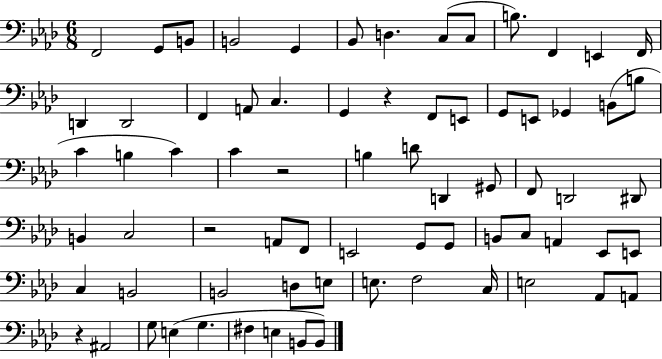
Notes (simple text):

F2/h G2/e B2/e B2/h G2/q Bb2/e D3/q. C3/e C3/e B3/e. F2/q E2/q F2/s D2/q D2/h F2/q A2/e C3/q. G2/q R/q F2/e E2/e G2/e E2/e Gb2/q B2/e B3/e C4/q B3/q C4/q C4/q R/h B3/q D4/e D2/q G#2/e F2/e D2/h D#2/e B2/q C3/h R/h A2/e F2/e E2/h G2/e G2/e B2/e C3/e A2/q Eb2/e E2/e C3/q B2/h B2/h D3/e E3/e E3/e. F3/h C3/s E3/h Ab2/e A2/e R/q A#2/h G3/e E3/q G3/q. F#3/q E3/q B2/e B2/e